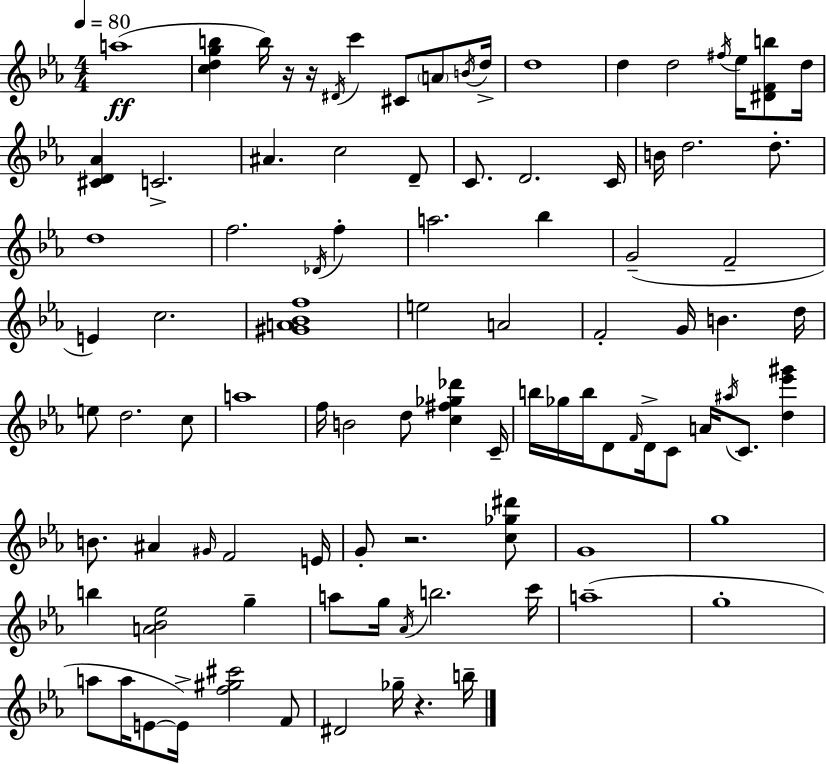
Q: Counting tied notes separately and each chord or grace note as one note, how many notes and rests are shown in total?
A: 96